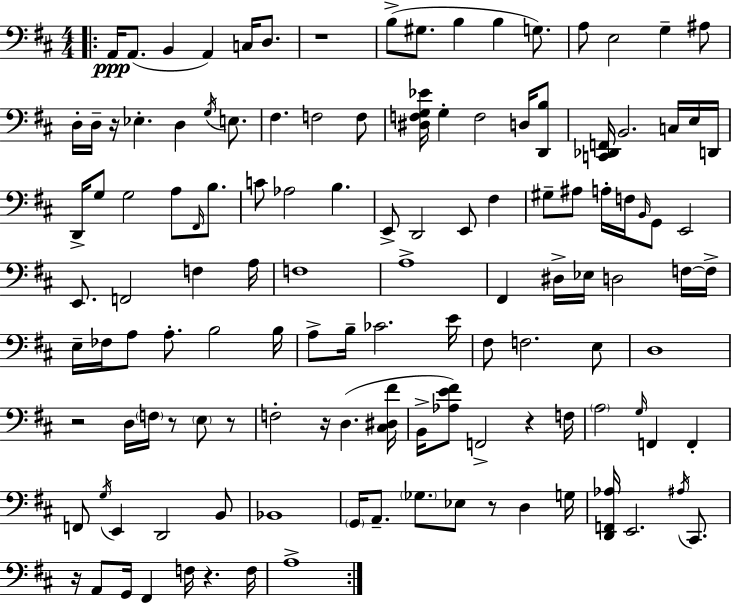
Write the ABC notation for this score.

X:1
T:
M:4/4
L:1/8
K:D clef=bass
|: !ppp!A,,/2 (A,,3/2 B,,2 A,,2) =C,/2 D,3/2 | z8 | (!accent!B, ^G,3/2 B,2 B,2 =G,3/2) | A, E,4 !tenuto!G,2 ^A, |
.D,/2 !tenuto!D,/2 z/2 ._E,3 D,2 {/G,/2} =E,3/2 | F,3 =F,4 =F, | [^D,=F,G,_E]/2 .G,2 =F,4 =D,/2 [=D,,B,] | [=C,,_D,,=F,,]/2 B,,6 =C,/2 E,/2 =D,,/2 |
!accent!D,,/2 G, G,4 A, {F,,/2} B,3/2 | =C _A,4 B,3 | !accent!E,, D,,4 E,, F,2 | !tenuto!^G, ^A, .=A,/2 =F,/2 {B,,/2} =G,, E,,4 |
E,,3/2 =F,,4 =F,2 A,/2 | =F,8 | !accent!A,8 | F,,2 !accent!^D,/2 _E,/2 =D,4 =F,/2- !accent!=F,/2 |
!tenuto!E,/2 _F,/2 A, .A,3/2 B,4 B,/2 | !accent!A, !tenuto!B,/2 _C6 E/2 | F, =F,6 E, | D,8 |
z4 D,/2 =F,/2 z E, z | .=F,4 z/2 (D,3 [C,^D,^F]/2 | !accent!B,,/2 [_A,EF]) !accent!=F,,4 z2 =F,/2 | A,4 {G,/2} =F,,2 .=F,,2 |
=F,, {/G,/2} E,,2 D,,4 B,, | _B,,8 | G,,/2 !tenuto!A,,3/2 _G,3/2 _E, z D,2 =G,/2 | [D,,=F,,_A,]/2 E,,6 {/^A,/2} C,,3/2 |
z/2 A,, G,,/2 F,,2 =F,/2 z3 =F,/2 | !accent!A,8 :|